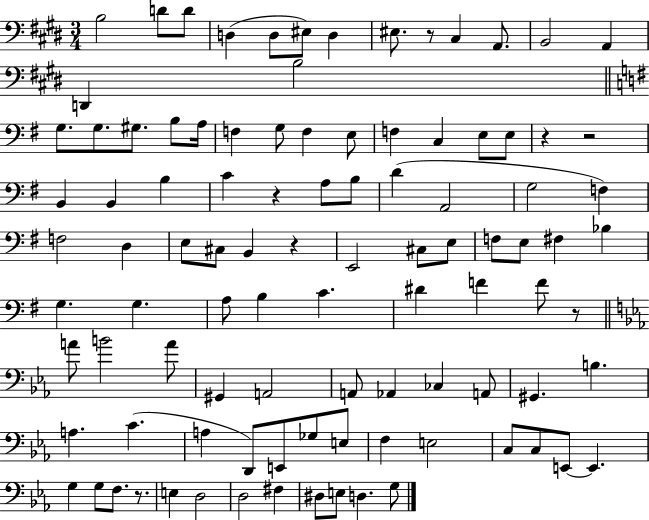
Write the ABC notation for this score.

X:1
T:
M:3/4
L:1/8
K:E clef=bass
B,4 =D =D | (=D,2 =D, ^E,) =D,2 | ^E,3/2 z C,2 A,,3/2 | B,,4 A,,2 |
=D,,2 B,4 ||
K:G clef=bass
G,3/2 G,3/2 ^G,3/2 B, A,/2 | =F,2 G, =F,2 E, | =F,2 C,2 E, E, | z2 z4 |
B,,2 B,,2 B,2 | C2 z2 A, B, | (D2 A,,4 | G,4 =F,2) |
=F,4 D,2 | E, ^C, B,,2 z2 | E,,4 ^C, E, | =F, E, ^F,2 _B,2 |
G,3 G,3 | A, B,2 C3 | ^D2 =F2 =F z ||
K:Eb clef=bass
=A =B4 =A | ^G,,2 =A,,4 | =A,, _A,,2 _C,2 =A,, | ^G,,3 =B,3 |
=A,3 (C3 | =A,2 D,,) =E,, _G, =E, | F,2 =E,4 | C, C, =E,,- =E,,3 |
G,2 G, F,3/2 z3/2 | =E,2 D,4 | D,4 ^F,2 | ^D, =E, =D,3 G, |]